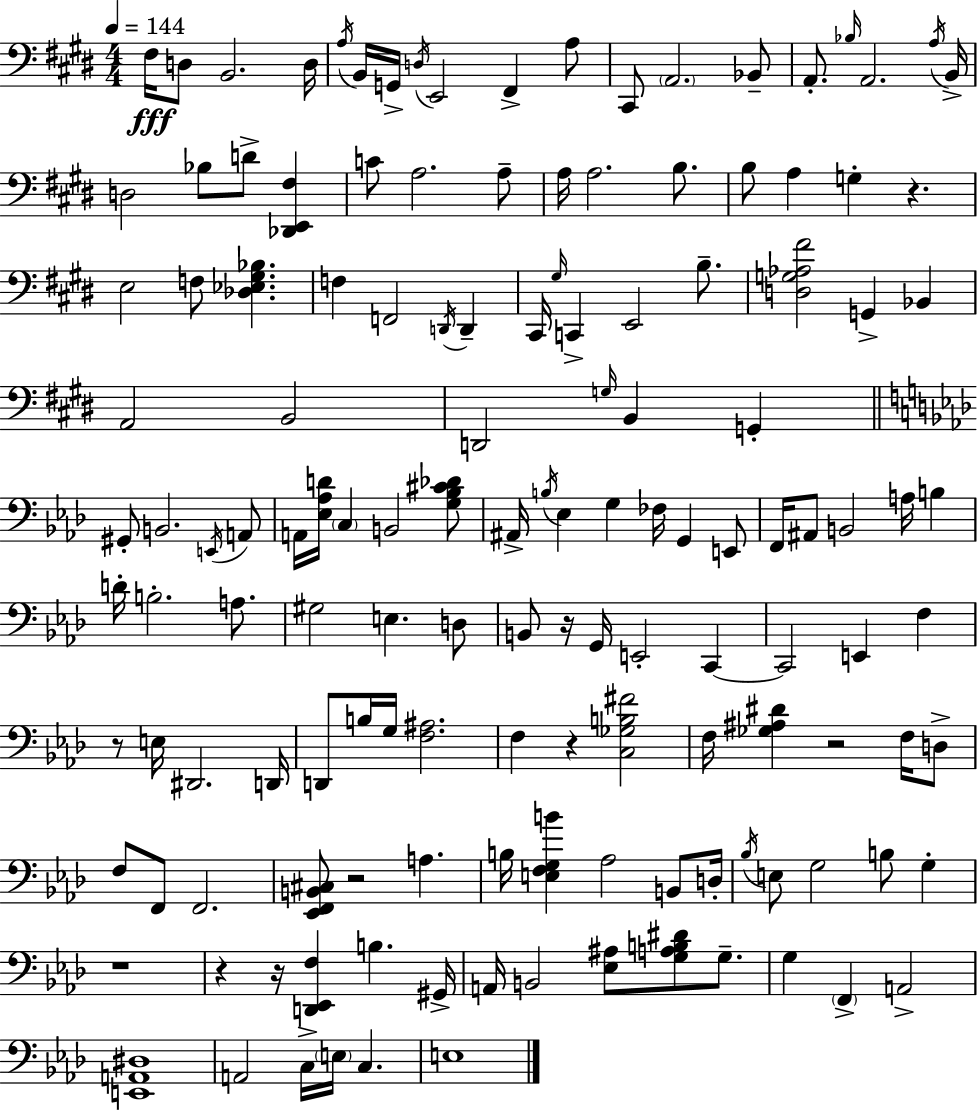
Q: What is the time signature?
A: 4/4